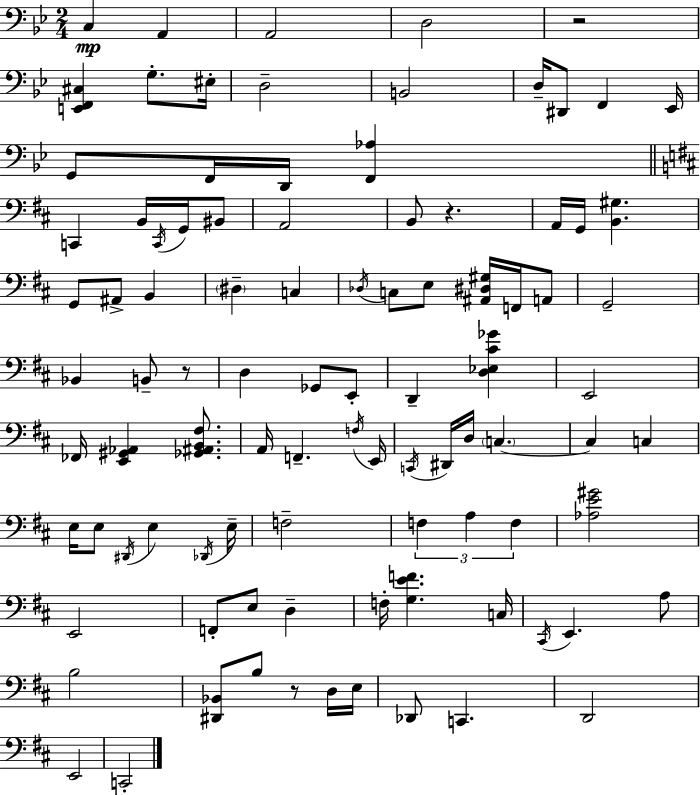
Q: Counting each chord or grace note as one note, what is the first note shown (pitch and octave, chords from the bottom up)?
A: C3